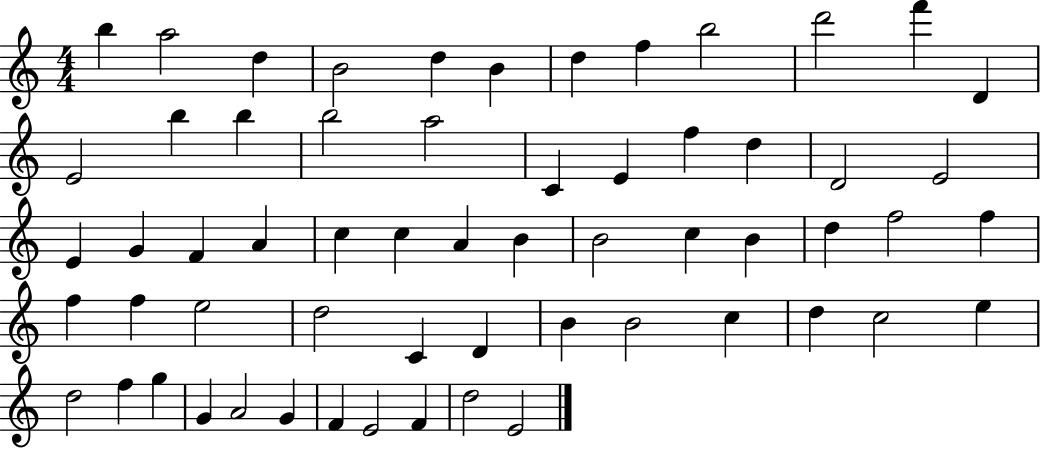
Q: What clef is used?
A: treble